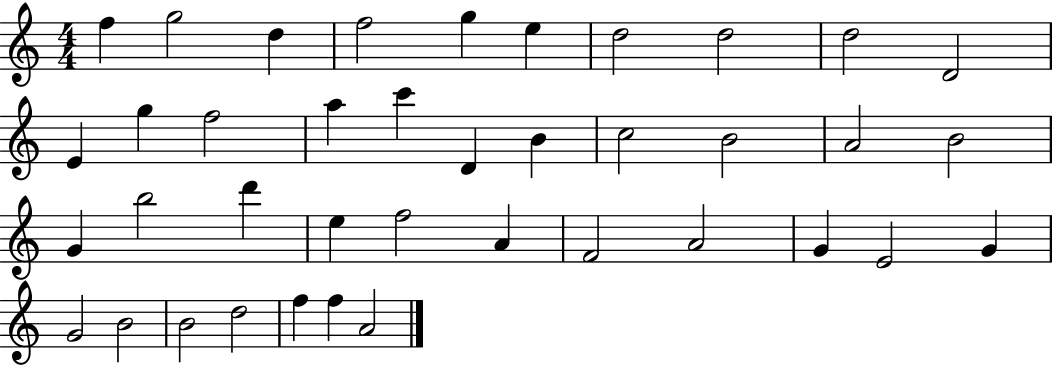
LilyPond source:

{
  \clef treble
  \numericTimeSignature
  \time 4/4
  \key c \major
  f''4 g''2 d''4 | f''2 g''4 e''4 | d''2 d''2 | d''2 d'2 | \break e'4 g''4 f''2 | a''4 c'''4 d'4 b'4 | c''2 b'2 | a'2 b'2 | \break g'4 b''2 d'''4 | e''4 f''2 a'4 | f'2 a'2 | g'4 e'2 g'4 | \break g'2 b'2 | b'2 d''2 | f''4 f''4 a'2 | \bar "|."
}